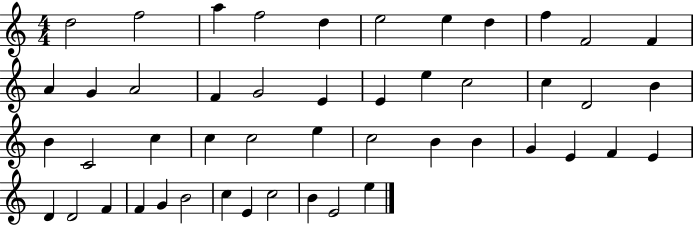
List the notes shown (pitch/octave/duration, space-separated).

D5/h F5/h A5/q F5/h D5/q E5/h E5/q D5/q F5/q F4/h F4/q A4/q G4/q A4/h F4/q G4/h E4/q E4/q E5/q C5/h C5/q D4/h B4/q B4/q C4/h C5/q C5/q C5/h E5/q C5/h B4/q B4/q G4/q E4/q F4/q E4/q D4/q D4/h F4/q F4/q G4/q B4/h C5/q E4/q C5/h B4/q E4/h E5/q